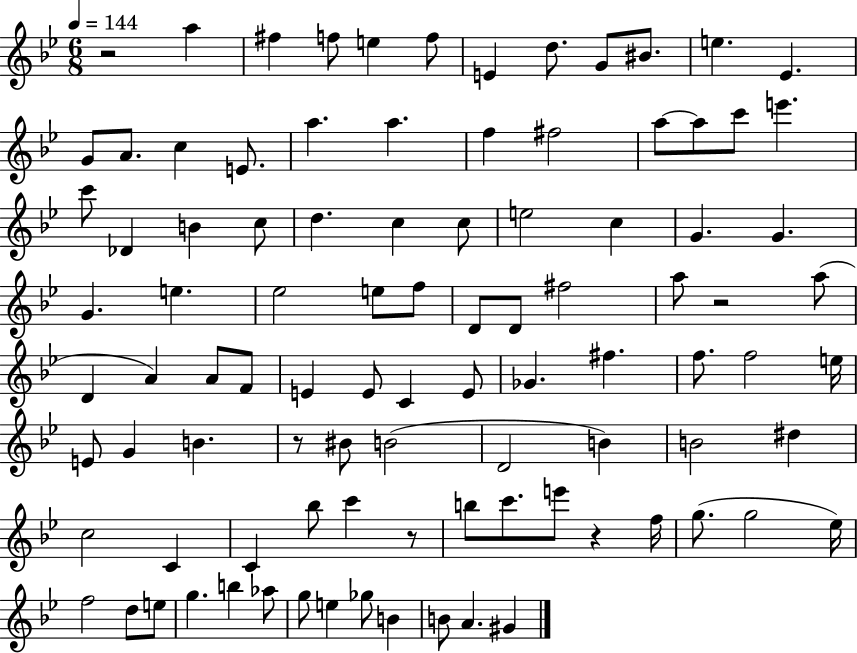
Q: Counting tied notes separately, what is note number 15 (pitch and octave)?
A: E4